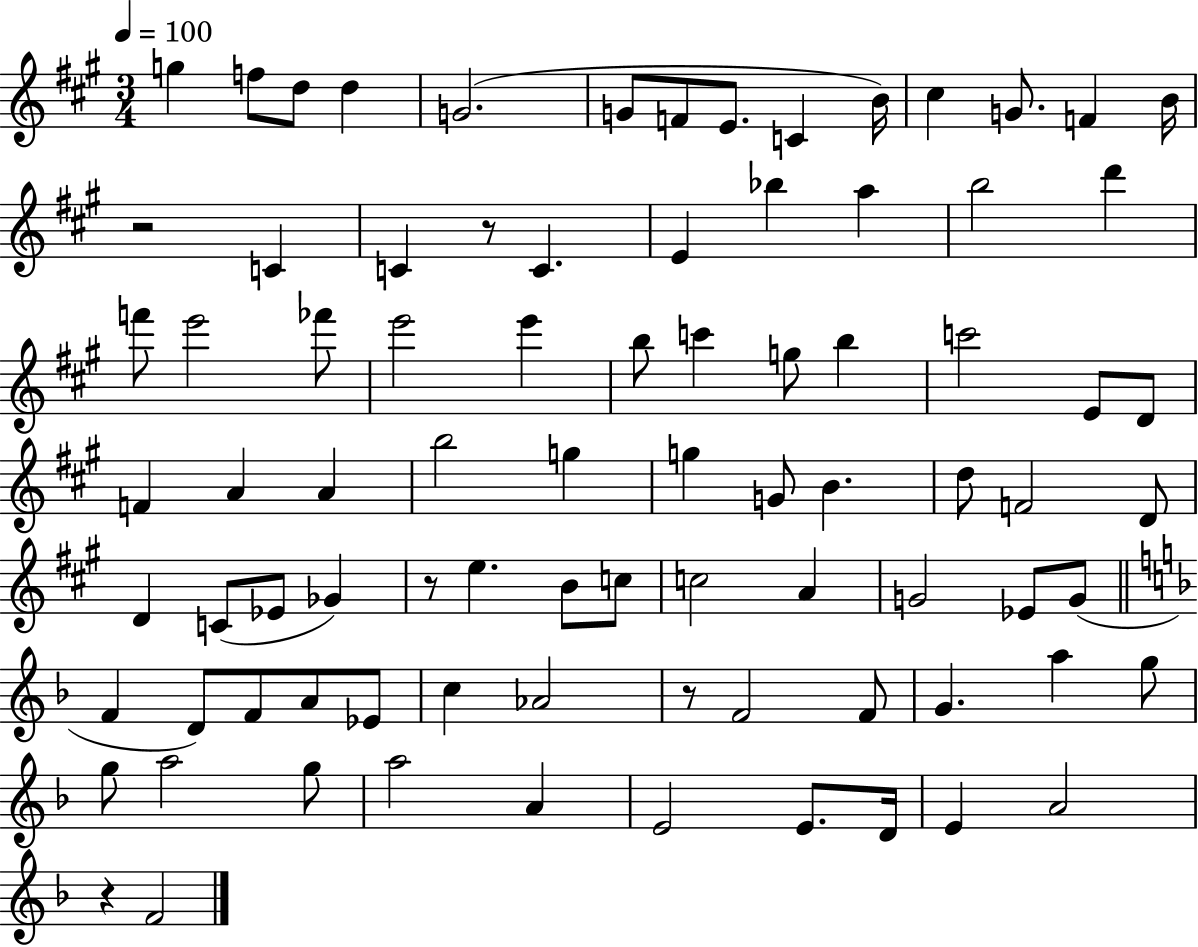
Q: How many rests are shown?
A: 5